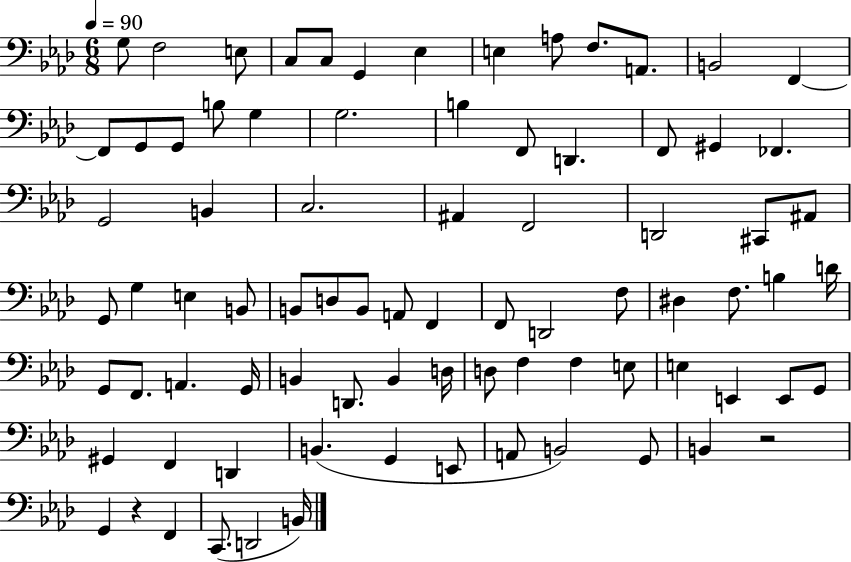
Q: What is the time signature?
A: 6/8